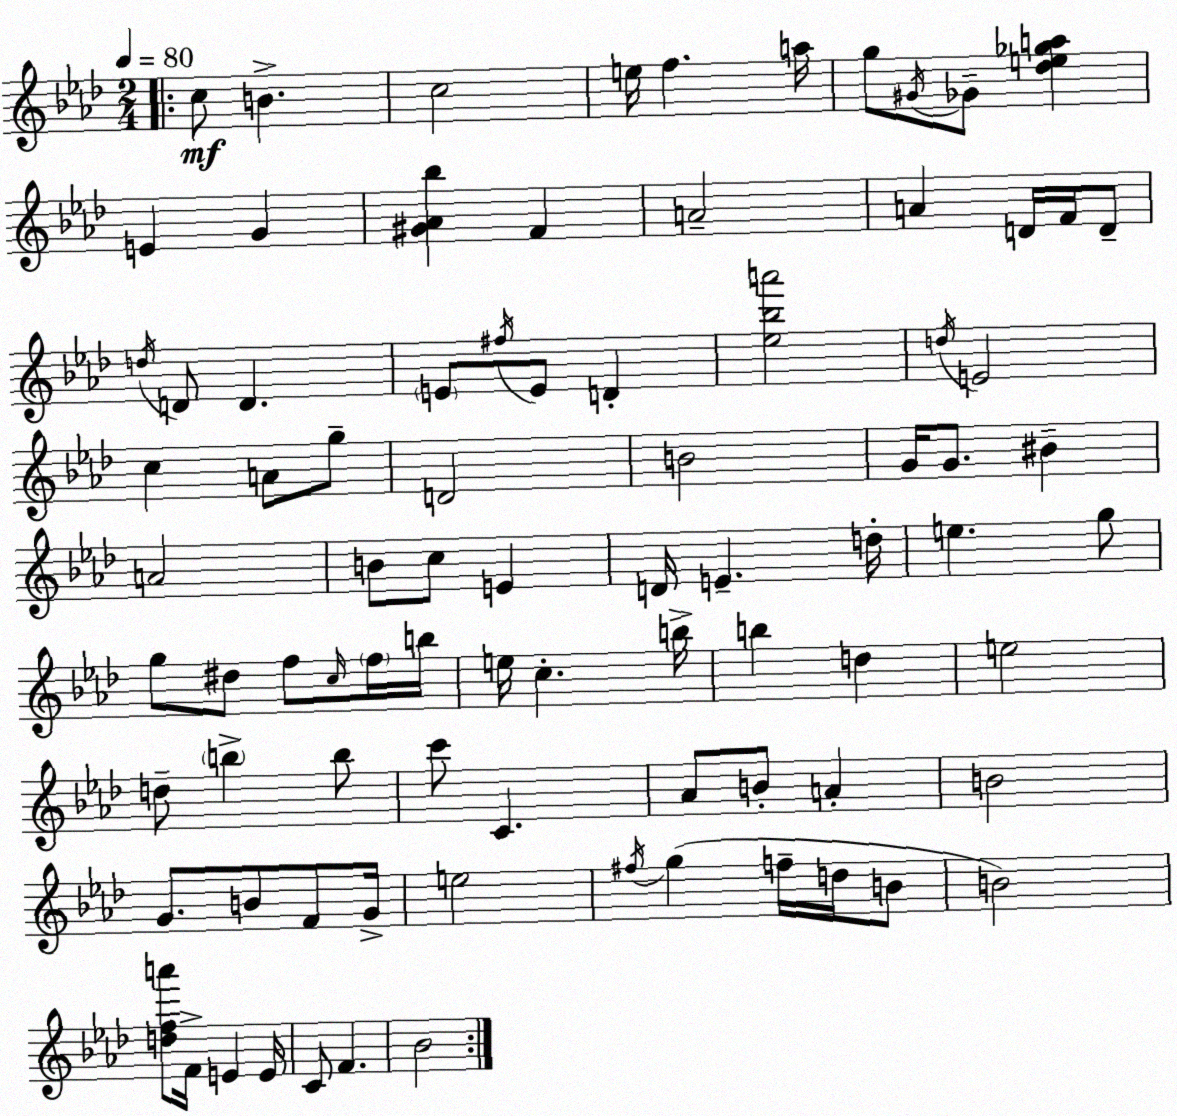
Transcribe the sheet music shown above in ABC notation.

X:1
T:
M:2/4
L:1/8
Q:1/4=80
K:Fm
|: !mf!c !accent!=B3 | c4 | =e/2 f3 =a/2 | g {/^G/2} !tenuto!_G [d=e_g=a]2 |
=E2 G2 | [^GAb]2 F2 | !tenuto!=A4 | =A2 =D/2 F/2 !tenuto!=D |
{/=d/2} =D =D3 | =E {/^f/2} =E .=D2 | [eb=a']4 | {/=d/2} =E4 |
c2 =A !tenuto!g | =D4 | =B4 | G/2 G3/2 !tenuto!^B2 |
=A4 | =B c =E2 | =D/2 !tenuto!=E3 .=d/2 | =e3 g |
g ^d f {c/2} f/2 =b/2 | =e/2 .c3 !accent!=b/2 | =b2 =d2 | =e4 |
!tenuto!=d !accent!=b2 =b | c' C3 | A .=B .=A2 | =B4 |
G3/2 =B F !accent!G/2 | =e4 | {/^f/2} (g2 !tenuto!=f/2 =d/2 =B | =B4) |
[=df=a'] !accent!F/2 =E2 =E/2 | C F3 | B4 :|